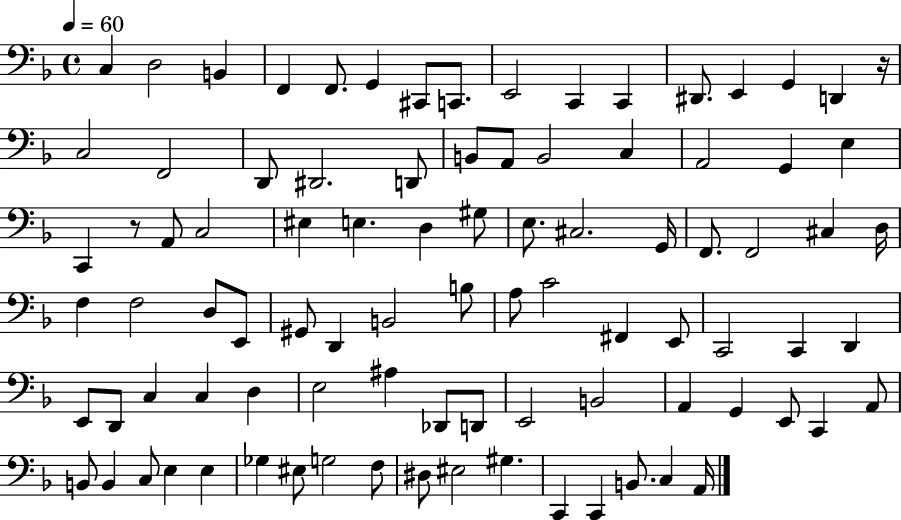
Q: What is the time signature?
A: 4/4